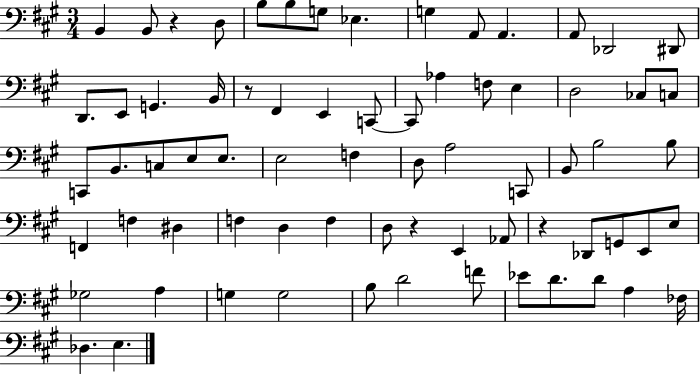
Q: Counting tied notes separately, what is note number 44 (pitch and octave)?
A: F3